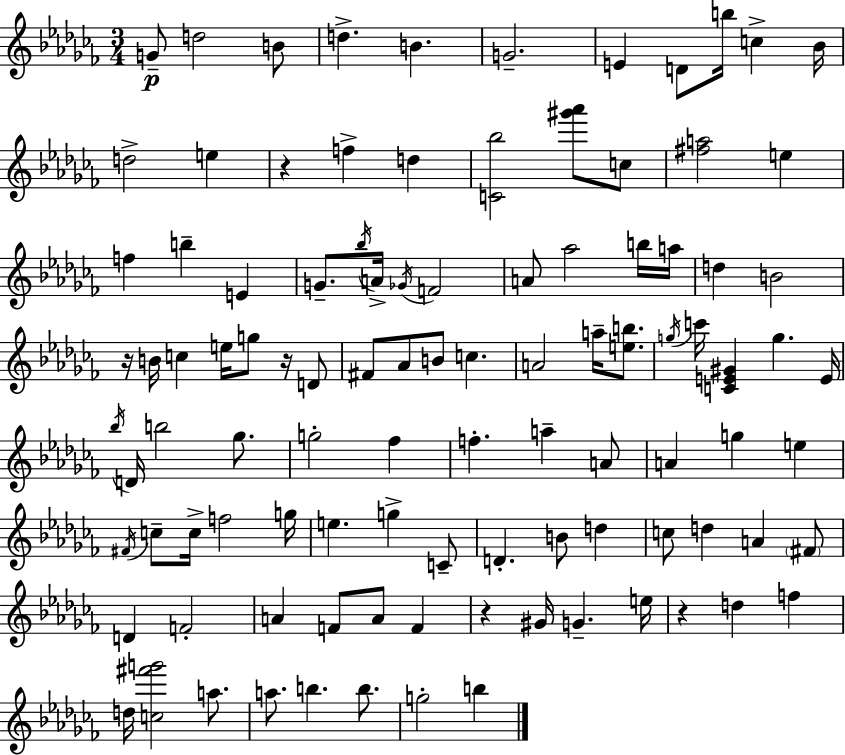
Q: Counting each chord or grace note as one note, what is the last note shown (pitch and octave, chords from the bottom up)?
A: B5